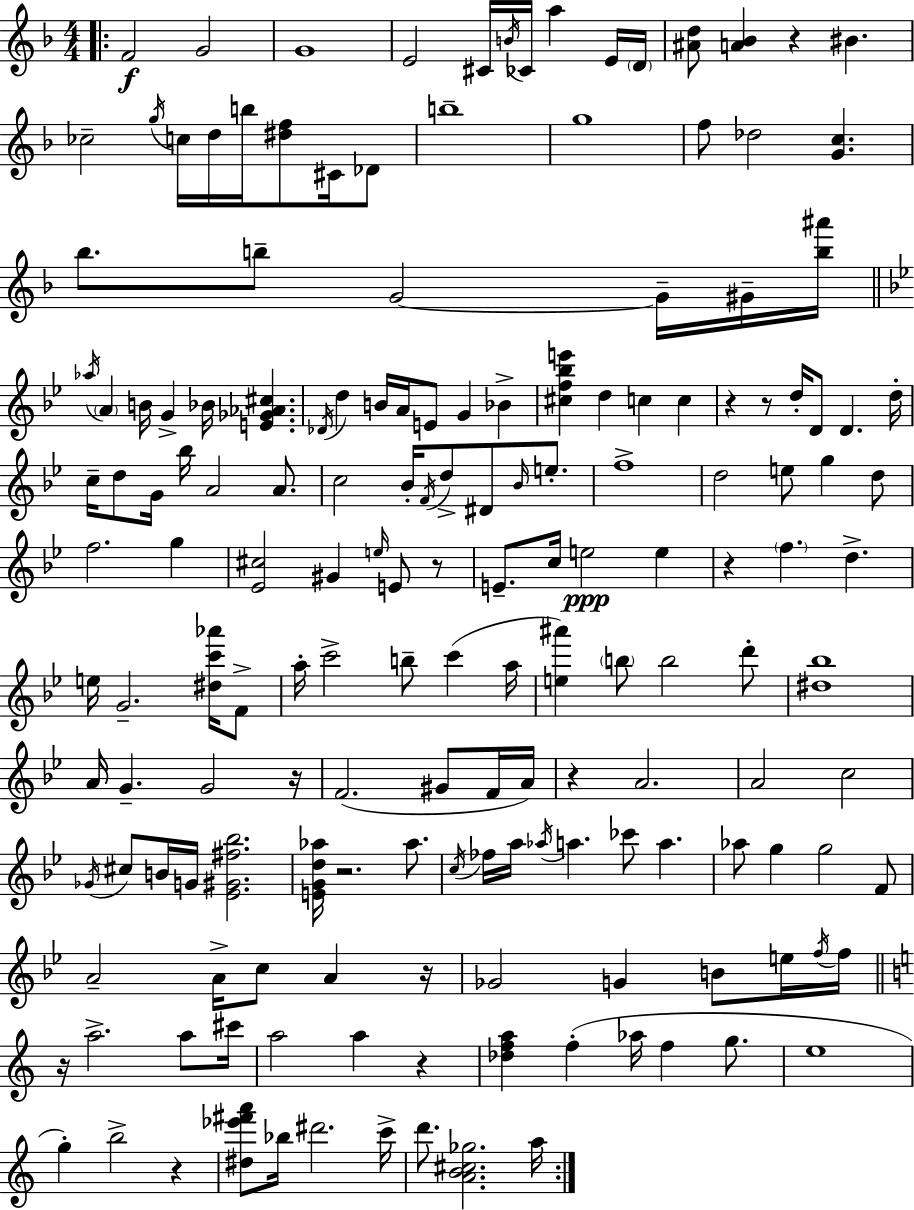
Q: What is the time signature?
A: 4/4